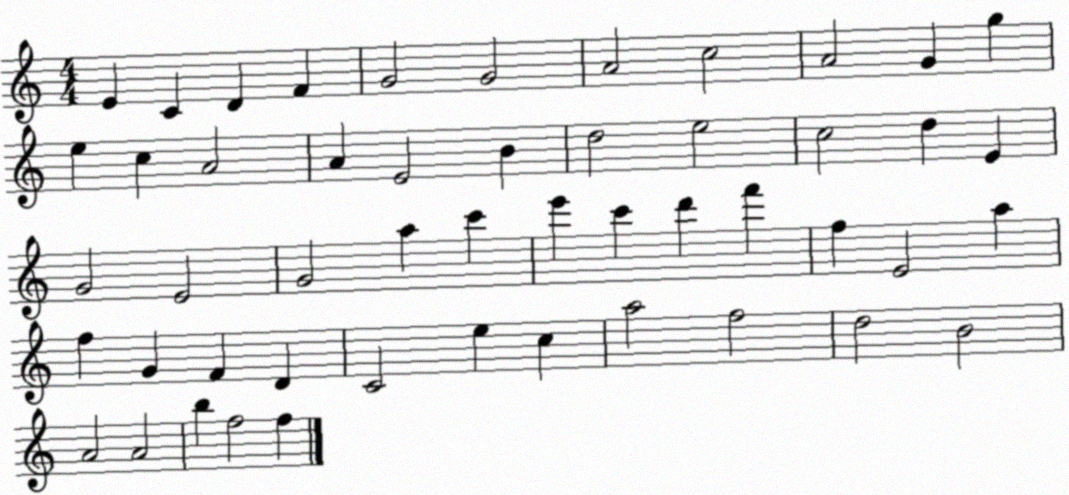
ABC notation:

X:1
T:
M:4/4
L:1/8
K:C
E2 C2 D2 F2 | G4 G4 | A4 c4 | A4 G2 g2 |
e2 c2 A4 | A2 E4 B2 | d4 e4 | c4 d2 E2 |
G4 E4 | G4 a2 c'2 | e'2 c'2 d'2 f'2 | f2 E4 a2 |
f2 G2 F2 D2 | C4 e2 c2 | a4 f4 | d4 B4 |
A4 A4 | b2 f4 f2 |]